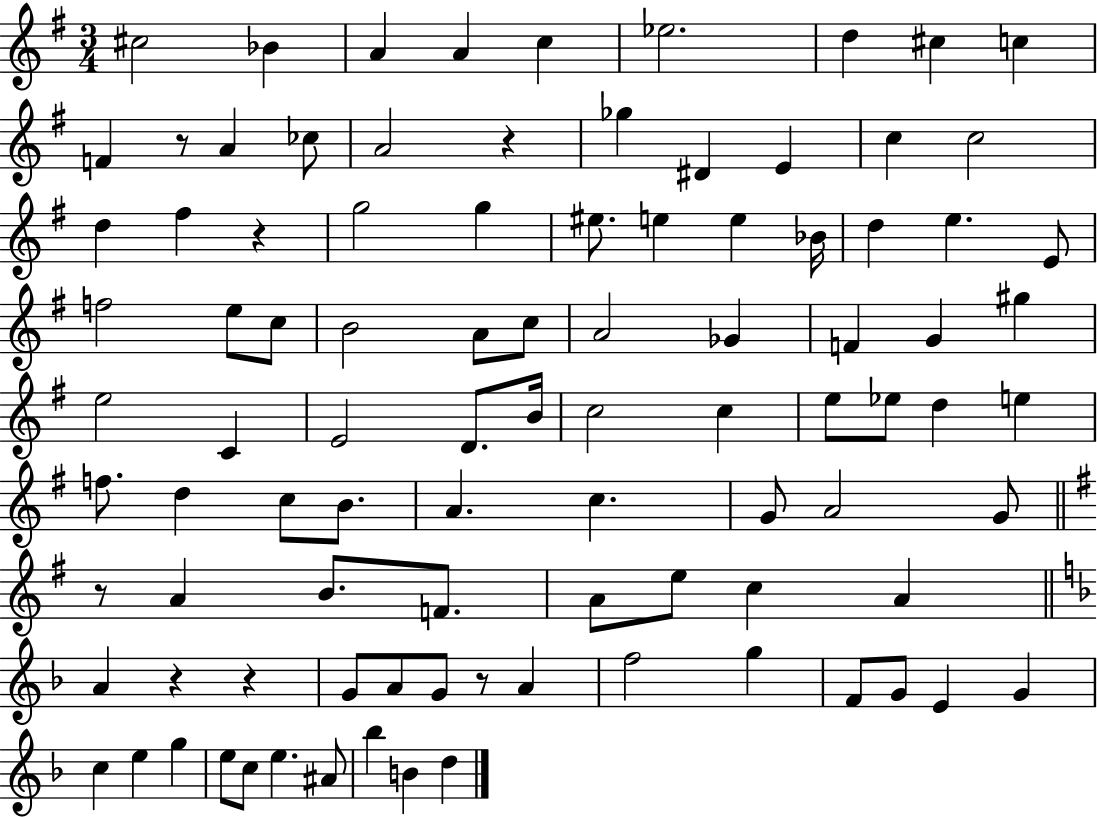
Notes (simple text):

C#5/h Bb4/q A4/q A4/q C5/q Eb5/h. D5/q C#5/q C5/q F4/q R/e A4/q Cb5/e A4/h R/q Gb5/q D#4/q E4/q C5/q C5/h D5/q F#5/q R/q G5/h G5/q E#5/e. E5/q E5/q Bb4/s D5/q E5/q. E4/e F5/h E5/e C5/e B4/h A4/e C5/e A4/h Gb4/q F4/q G4/q G#5/q E5/h C4/q E4/h D4/e. B4/s C5/h C5/q E5/e Eb5/e D5/q E5/q F5/e. D5/q C5/e B4/e. A4/q. C5/q. G4/e A4/h G4/e R/e A4/q B4/e. F4/e. A4/e E5/e C5/q A4/q A4/q R/q R/q G4/e A4/e G4/e R/e A4/q F5/h G5/q F4/e G4/e E4/q G4/q C5/q E5/q G5/q E5/e C5/e E5/q. A#4/e Bb5/q B4/q D5/q